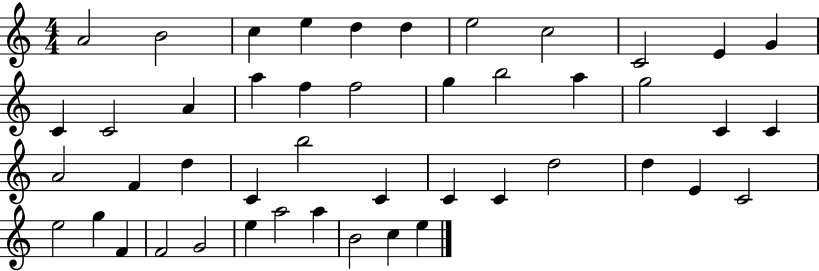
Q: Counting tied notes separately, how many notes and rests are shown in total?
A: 46